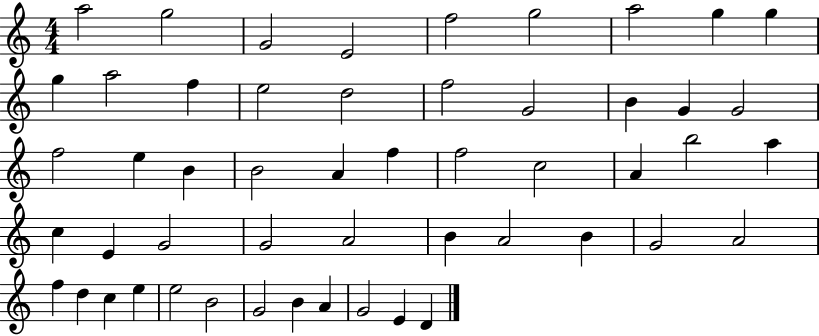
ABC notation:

X:1
T:
M:4/4
L:1/8
K:C
a4 g4 | G4 E4 | f4 g4 | a4 g2 g2 |
g2 a4 f2 | e4 d4 | f4 G4 | B2 G2 G4 |
f4 e2 B2 | B4 A2 f2 | f4 c4 | A2 b4 a2 |
c2 E2 G4 | G4 A4 | B2 A4 B2 | G4 A4 |
f2 d2 c2 e2 | e4 B4 | G4 B2 A2 | G4 E2 D2 |]